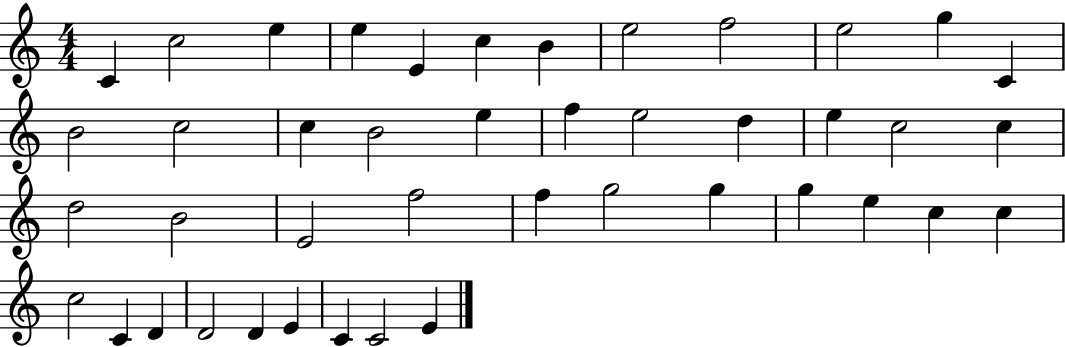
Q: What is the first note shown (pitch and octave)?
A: C4